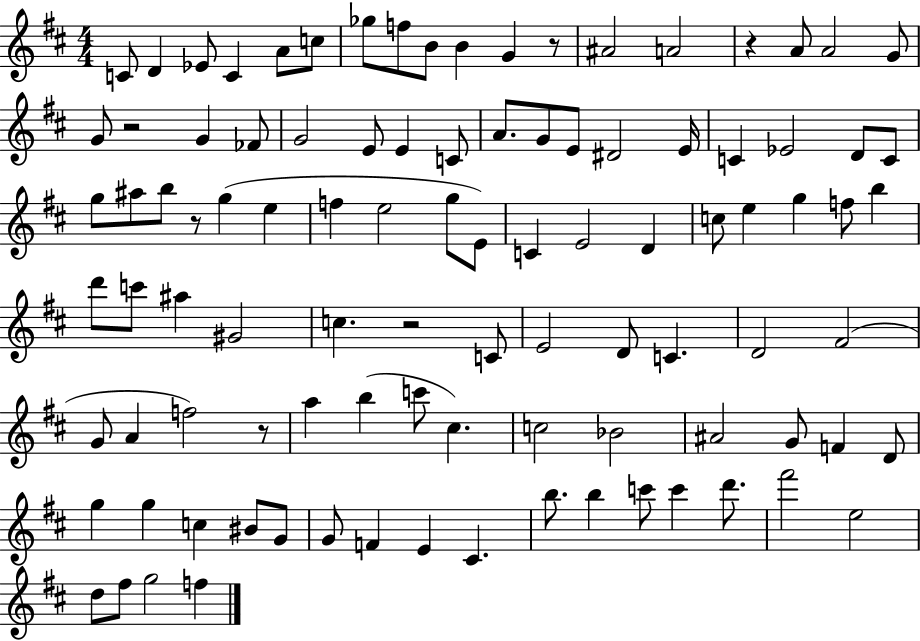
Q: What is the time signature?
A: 4/4